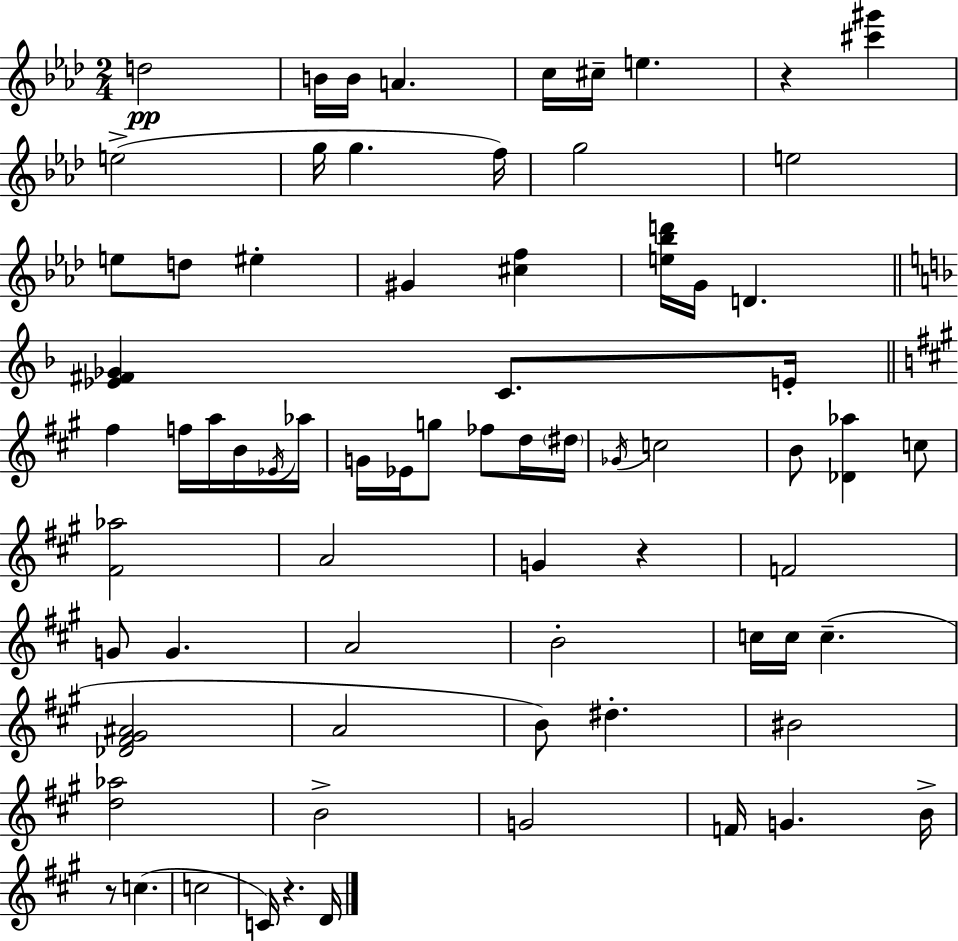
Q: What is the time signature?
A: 2/4